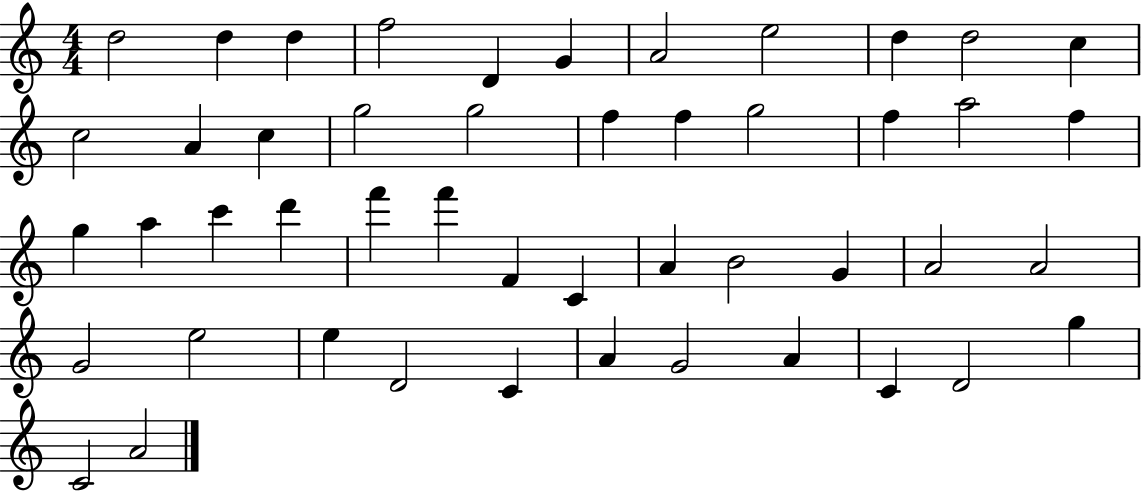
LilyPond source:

{
  \clef treble
  \numericTimeSignature
  \time 4/4
  \key c \major
  d''2 d''4 d''4 | f''2 d'4 g'4 | a'2 e''2 | d''4 d''2 c''4 | \break c''2 a'4 c''4 | g''2 g''2 | f''4 f''4 g''2 | f''4 a''2 f''4 | \break g''4 a''4 c'''4 d'''4 | f'''4 f'''4 f'4 c'4 | a'4 b'2 g'4 | a'2 a'2 | \break g'2 e''2 | e''4 d'2 c'4 | a'4 g'2 a'4 | c'4 d'2 g''4 | \break c'2 a'2 | \bar "|."
}